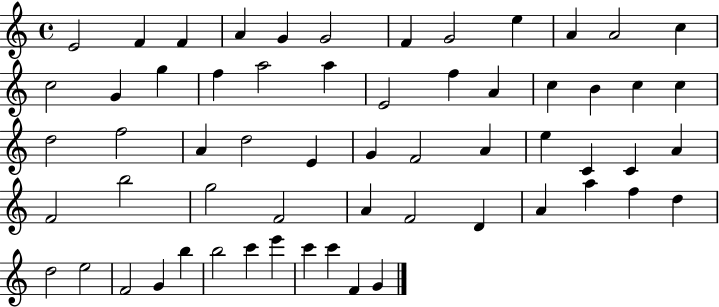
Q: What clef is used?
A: treble